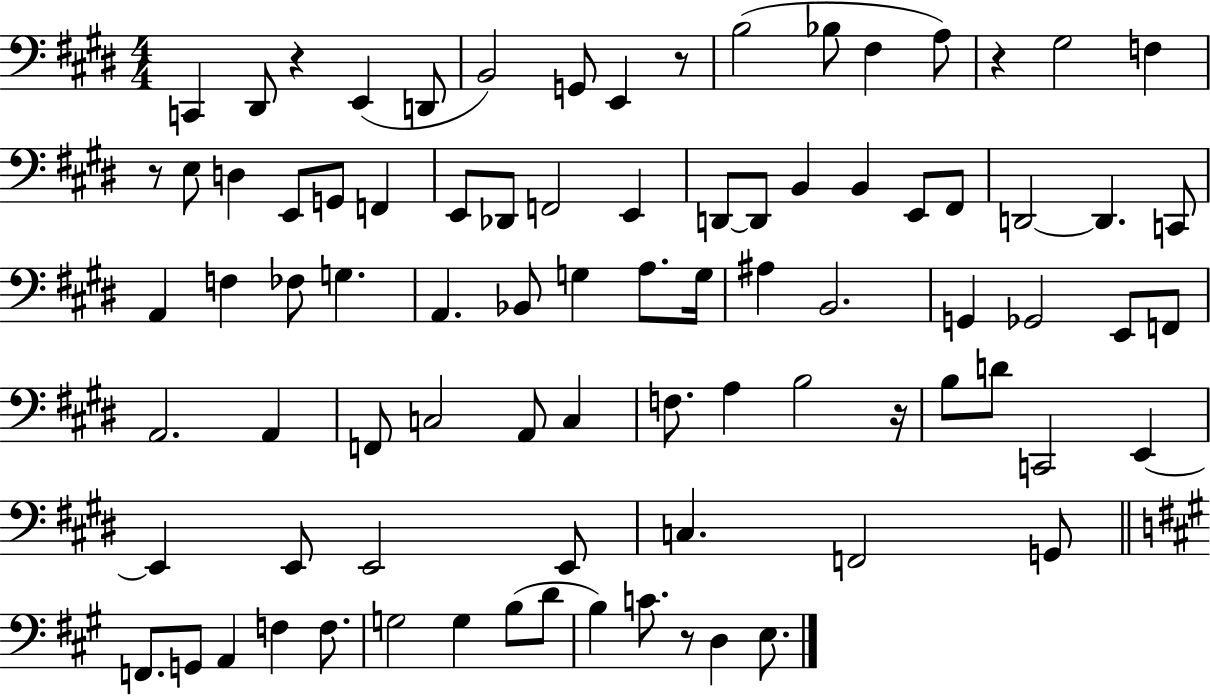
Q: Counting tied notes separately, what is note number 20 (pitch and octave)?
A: Db2